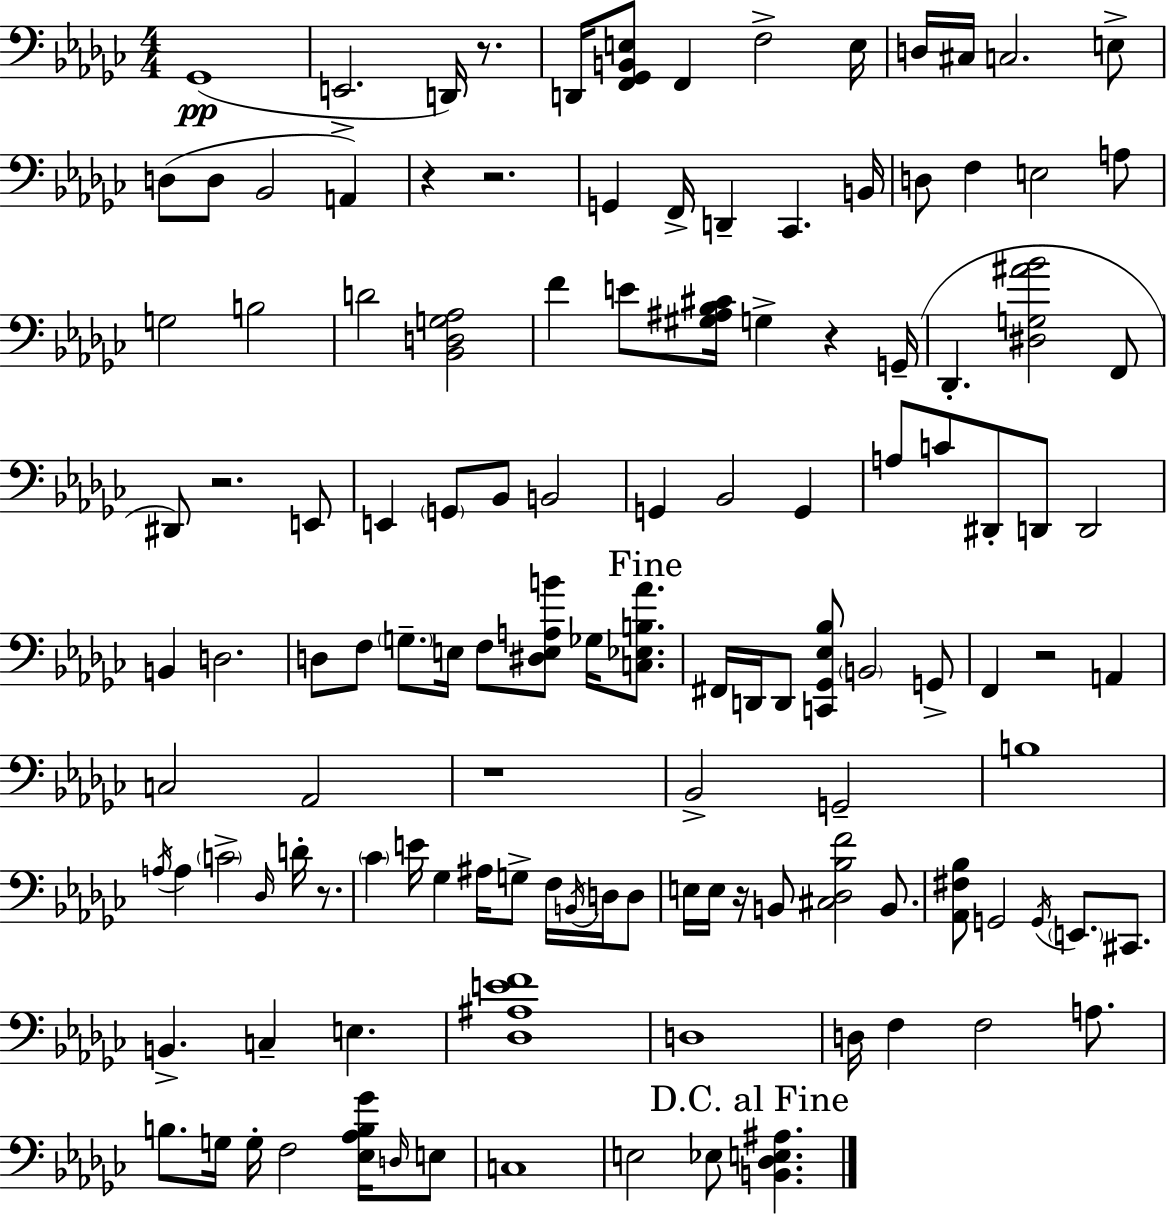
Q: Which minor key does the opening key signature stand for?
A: Eb minor